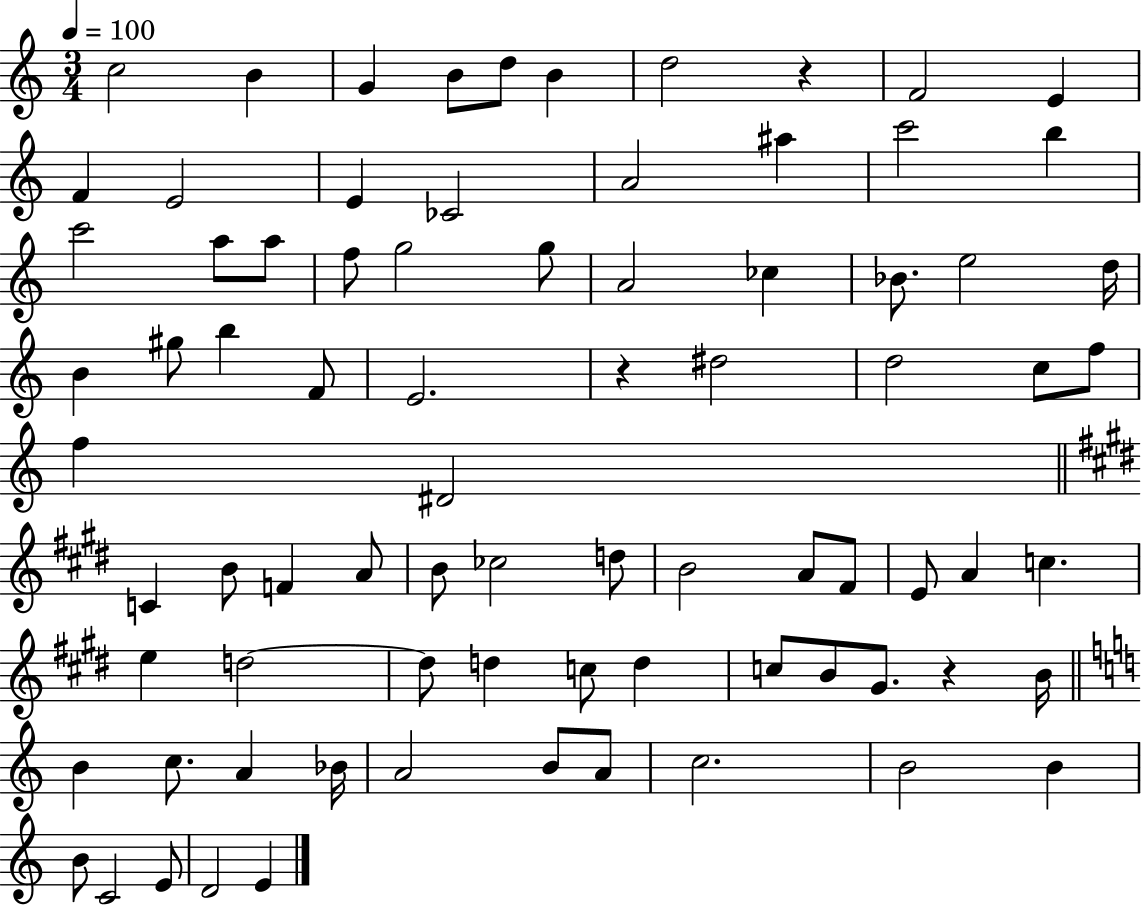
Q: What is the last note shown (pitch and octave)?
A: E4